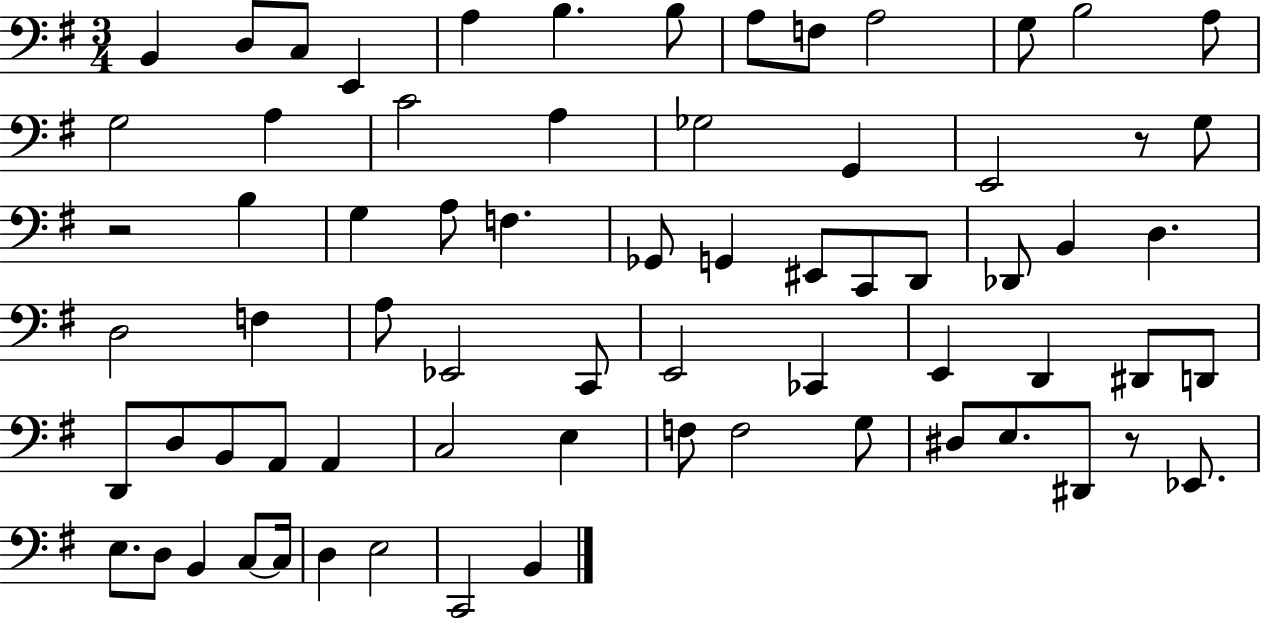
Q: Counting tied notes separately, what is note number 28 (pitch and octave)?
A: E#2